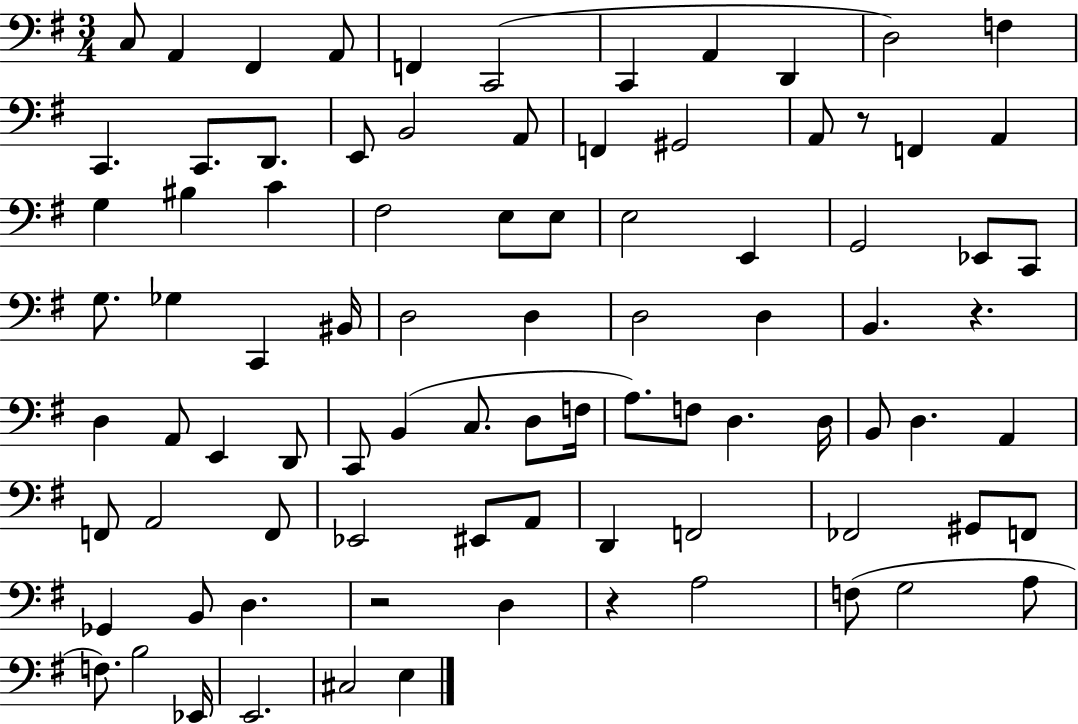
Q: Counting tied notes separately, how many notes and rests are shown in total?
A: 87